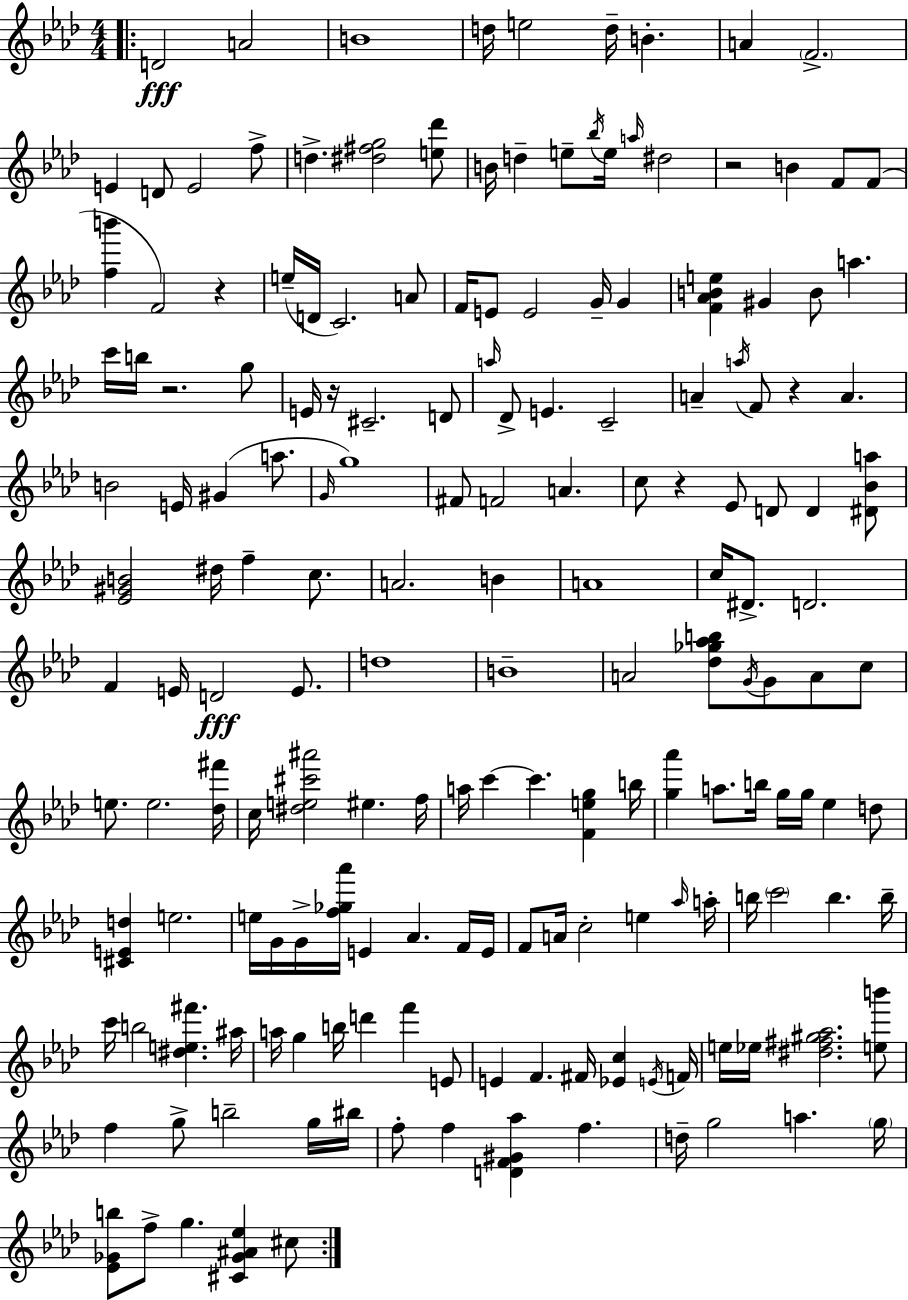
D4/h A4/h B4/w D5/s E5/h D5/s B4/q. A4/q F4/h. E4/q D4/e E4/h F5/e D5/q. [D#5,F#5,G5]/h [E5,Db6]/e B4/s D5/q E5/e {Bb5/s} E5/s {A5/s} D#5/h R/h B4/q F4/e F4/e [F5,B6]/q F4/h R/q E5/s D4/s C4/h. A4/e F4/s E4/e E4/h G4/s G4/q [F4,Ab4,B4,E5]/q G#4/q B4/e A5/q. C6/s B5/s R/h. G5/e E4/s R/s C#4/h. D4/e {A5/s} Db4/e E4/q. C4/h A4/q {A5/s} F4/e R/q A4/q. B4/h E4/s G#4/q A5/e. {G4/s} G5/w F#4/e F4/h A4/q. C5/e R/q Eb4/e D4/e D4/q [D#4,Bb4,A5]/e [Eb4,G#4,B4]/h D#5/s F5/q C5/e. A4/h. B4/q A4/w C5/s D#4/e. D4/h. F4/q E4/s D4/h E4/e. D5/w B4/w A4/h [Db5,Gb5,Ab5,B5]/e {G4/s} G4/e A4/e C5/e E5/e. E5/h. [Db5,F#6]/s C5/s [D#5,E5,C#6,A#6]/h E#5/q. F5/s A5/s C6/q C6/q. [F4,E5,G5]/q B5/s [G5,Ab6]/q A5/e. B5/s G5/s G5/s Eb5/q D5/e [C#4,E4,D5]/q E5/h. E5/s G4/s G4/s [F5,Gb5,Ab6]/s E4/q Ab4/q. F4/s E4/s F4/e A4/s C5/h E5/q {Ab5/s} A5/s B5/s C6/h B5/q. B5/s C6/s B5/h [D#5,E5,F#6]/q. A#5/s A5/s G5/q B5/s D6/q F6/q E4/e E4/q F4/q. F#4/s [Eb4,C5]/q {E4/s} F4/s E5/s Eb5/s [D#5,F#5,G#5,Ab5]/h. [E5,B6]/e F5/q G5/e B5/h G5/s B#5/s F5/e F5/q [D4,F4,G#4,Ab5]/q F5/q. D5/s G5/h A5/q. G5/s [Eb4,Gb4,B5]/e F5/e G5/q. [C#4,Gb4,A#4,Eb5]/q C#5/e